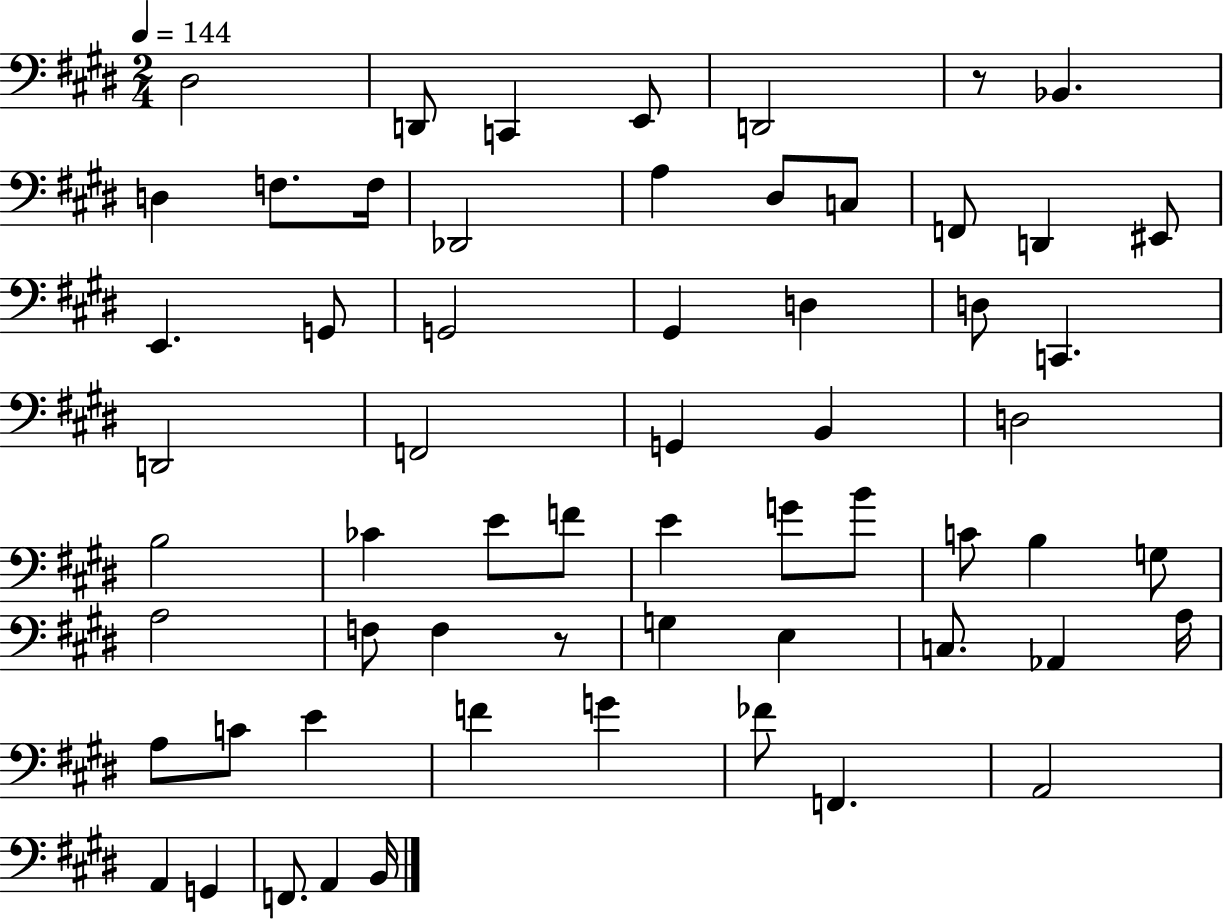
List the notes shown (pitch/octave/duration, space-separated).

D#3/h D2/e C2/q E2/e D2/h R/e Bb2/q. D3/q F3/e. F3/s Db2/h A3/q D#3/e C3/e F2/e D2/q E#2/e E2/q. G2/e G2/h G#2/q D3/q D3/e C2/q. D2/h F2/h G2/q B2/q D3/h B3/h Cb4/q E4/e F4/e E4/q G4/e B4/e C4/e B3/q G3/e A3/h F3/e F3/q R/e G3/q E3/q C3/e. Ab2/q A3/s A3/e C4/e E4/q F4/q G4/q Fb4/e F2/q. A2/h A2/q G2/q F2/e. A2/q B2/s